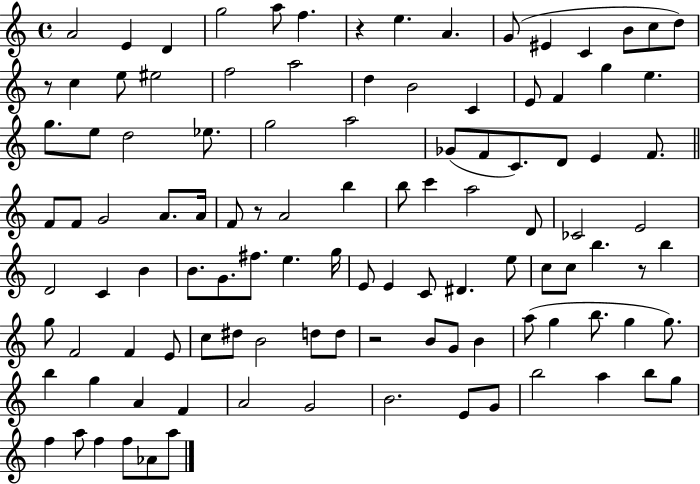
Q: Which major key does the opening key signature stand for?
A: C major